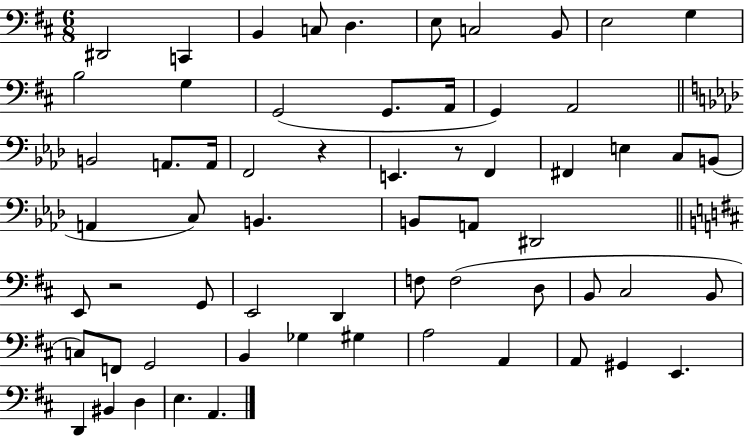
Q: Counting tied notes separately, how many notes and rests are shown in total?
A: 62